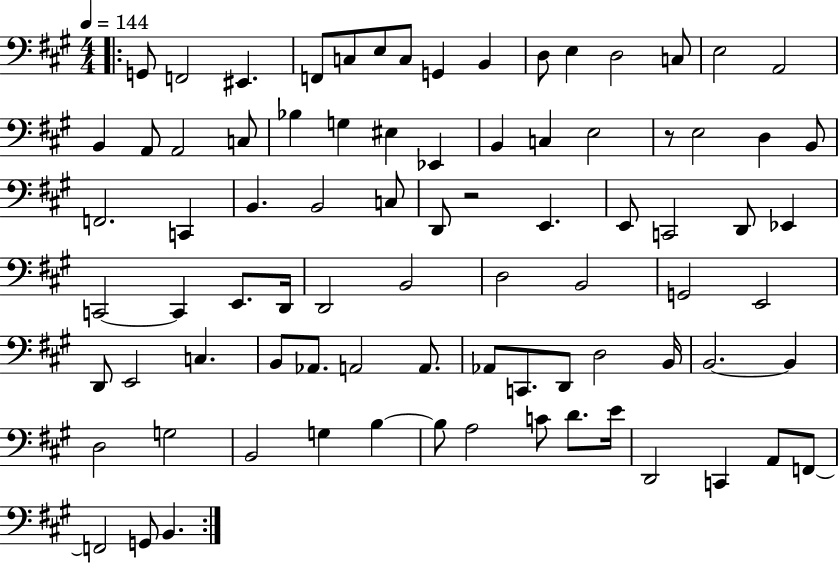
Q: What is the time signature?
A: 4/4